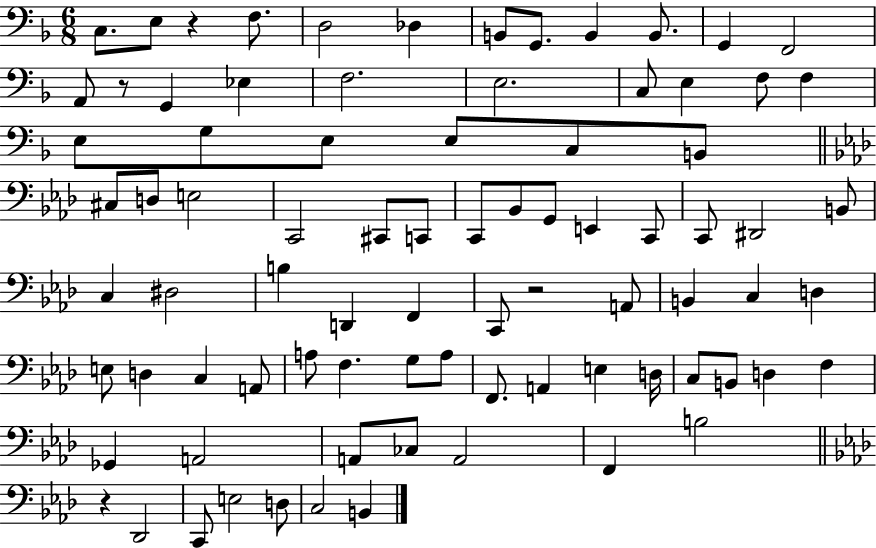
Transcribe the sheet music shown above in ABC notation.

X:1
T:
M:6/8
L:1/8
K:F clef=bass
C,3/2 E, z2 F,3/2 | D,4 _D,2 | =B,, G,,3/2 =B,,2 =B,,3/2 | G,,2 F,,4 |
A,, z G,,2 _E,2 | F,6 | E,6 | C, E,2 F, F,2 |
E, G, E, E, C, =B,, ||
K:Ab clef=bass
^C, =D, =E,4 | C,,4 ^C,, =C,, | C,, B,, G,, =E,,2 C,, | C,, ^D,,4 =B,, |
C,2 ^D,4 | =B,2 =D,,2 F,,2 | C,, z4 =A,, | =B,,2 C,2 =D,2 |
=E, =D,2 C,2 =A,, | =A, F,3 G, =A, | F,,3/2 =A,,2 =E,2 =D,/2 | C, =B,, =D,2 F,2 |
_G,,2 =A,,4 | =A,, _C, =A,,4 | F,,2 =B,4 ||
K:Ab clef=bass
z2 D,,4 | C,, =E,4 =D, | C,4 =B,,2 |]